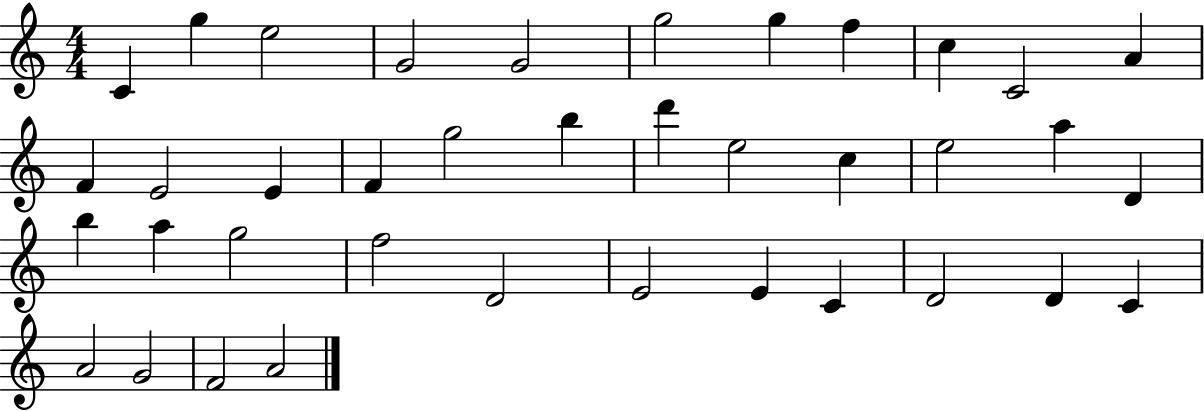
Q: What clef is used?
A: treble